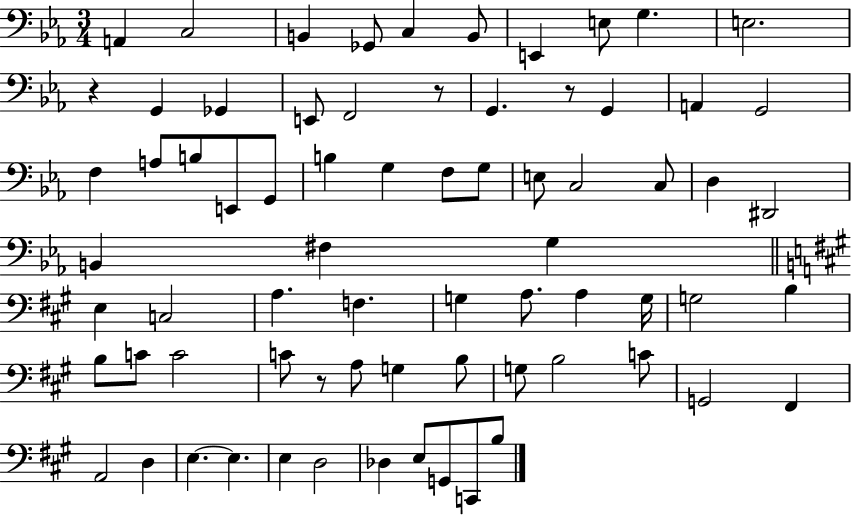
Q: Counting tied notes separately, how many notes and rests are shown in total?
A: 72